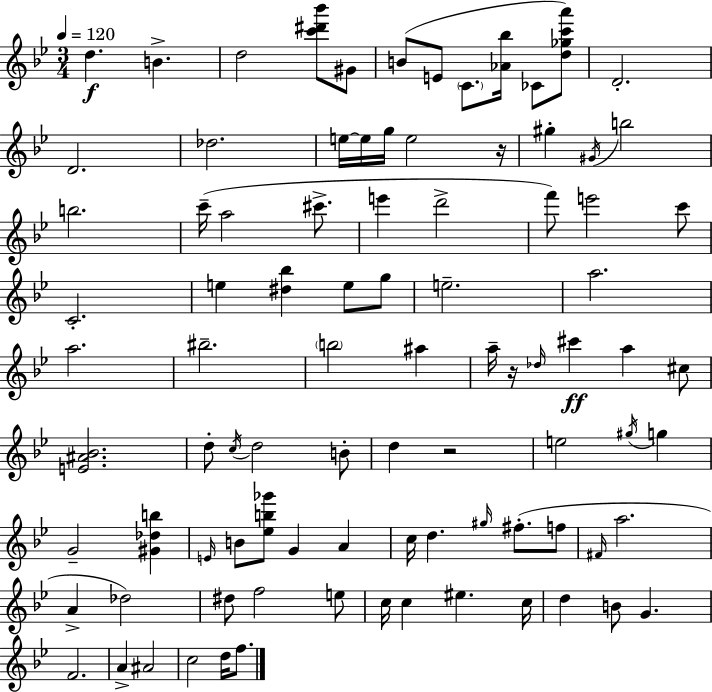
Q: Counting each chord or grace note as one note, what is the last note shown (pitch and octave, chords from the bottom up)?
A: F5